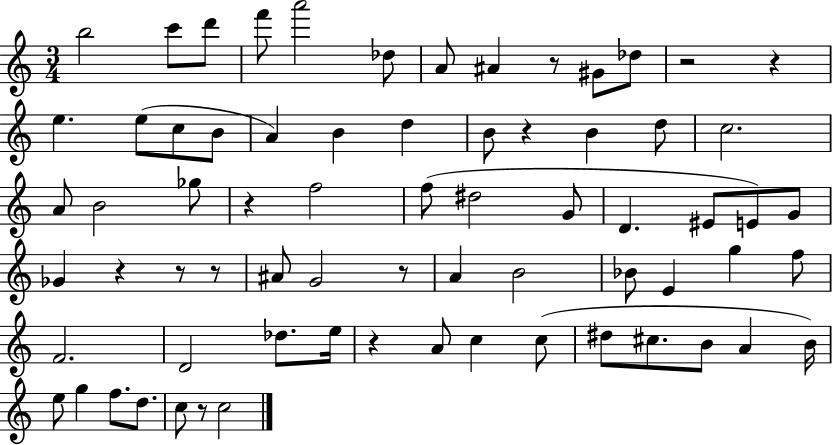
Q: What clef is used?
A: treble